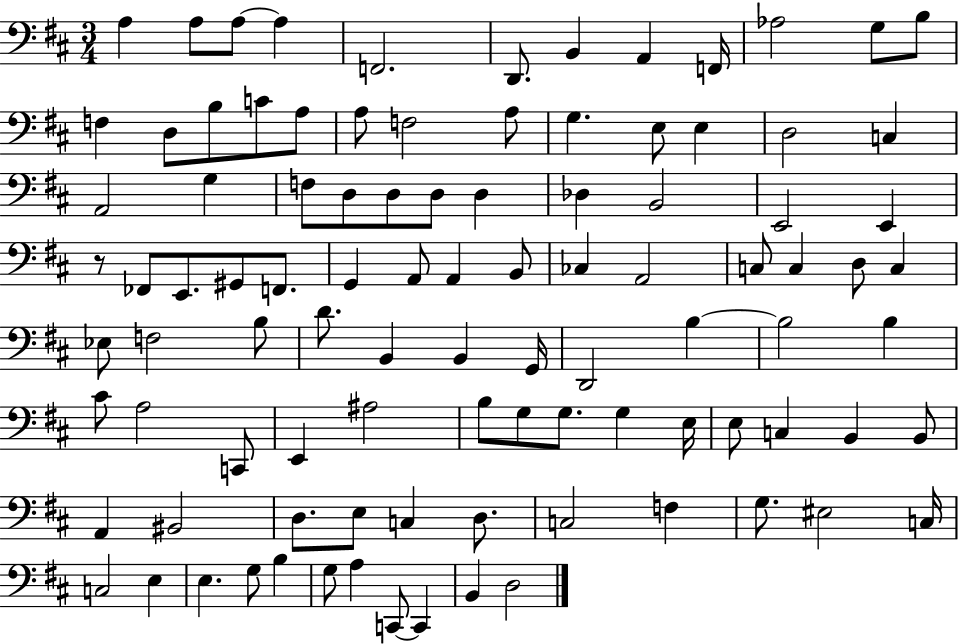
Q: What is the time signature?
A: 3/4